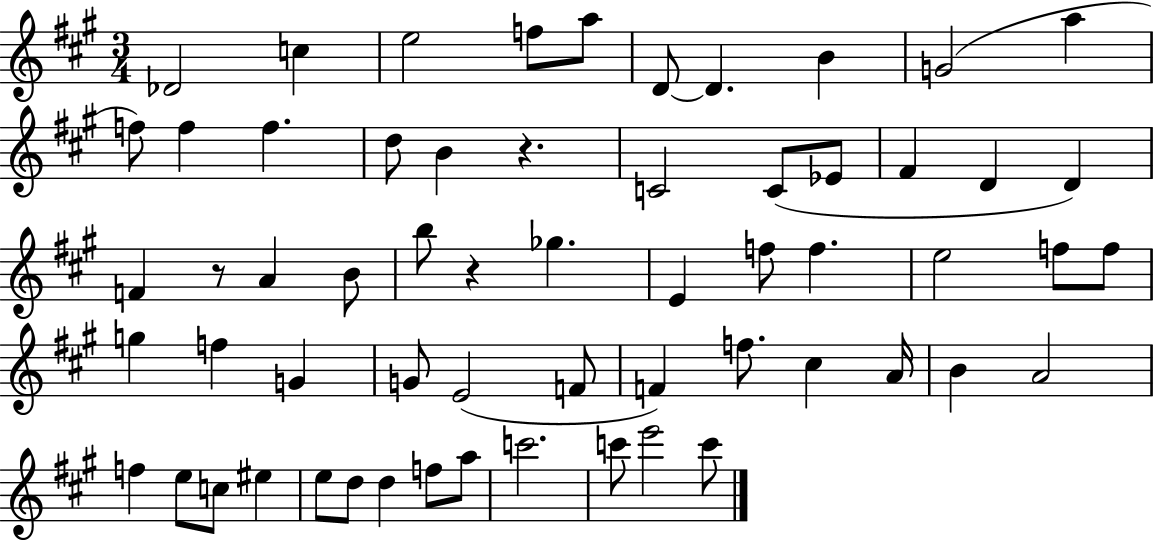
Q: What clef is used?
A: treble